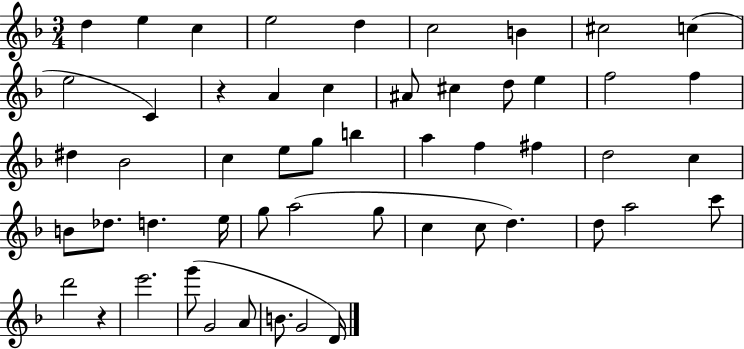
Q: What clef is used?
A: treble